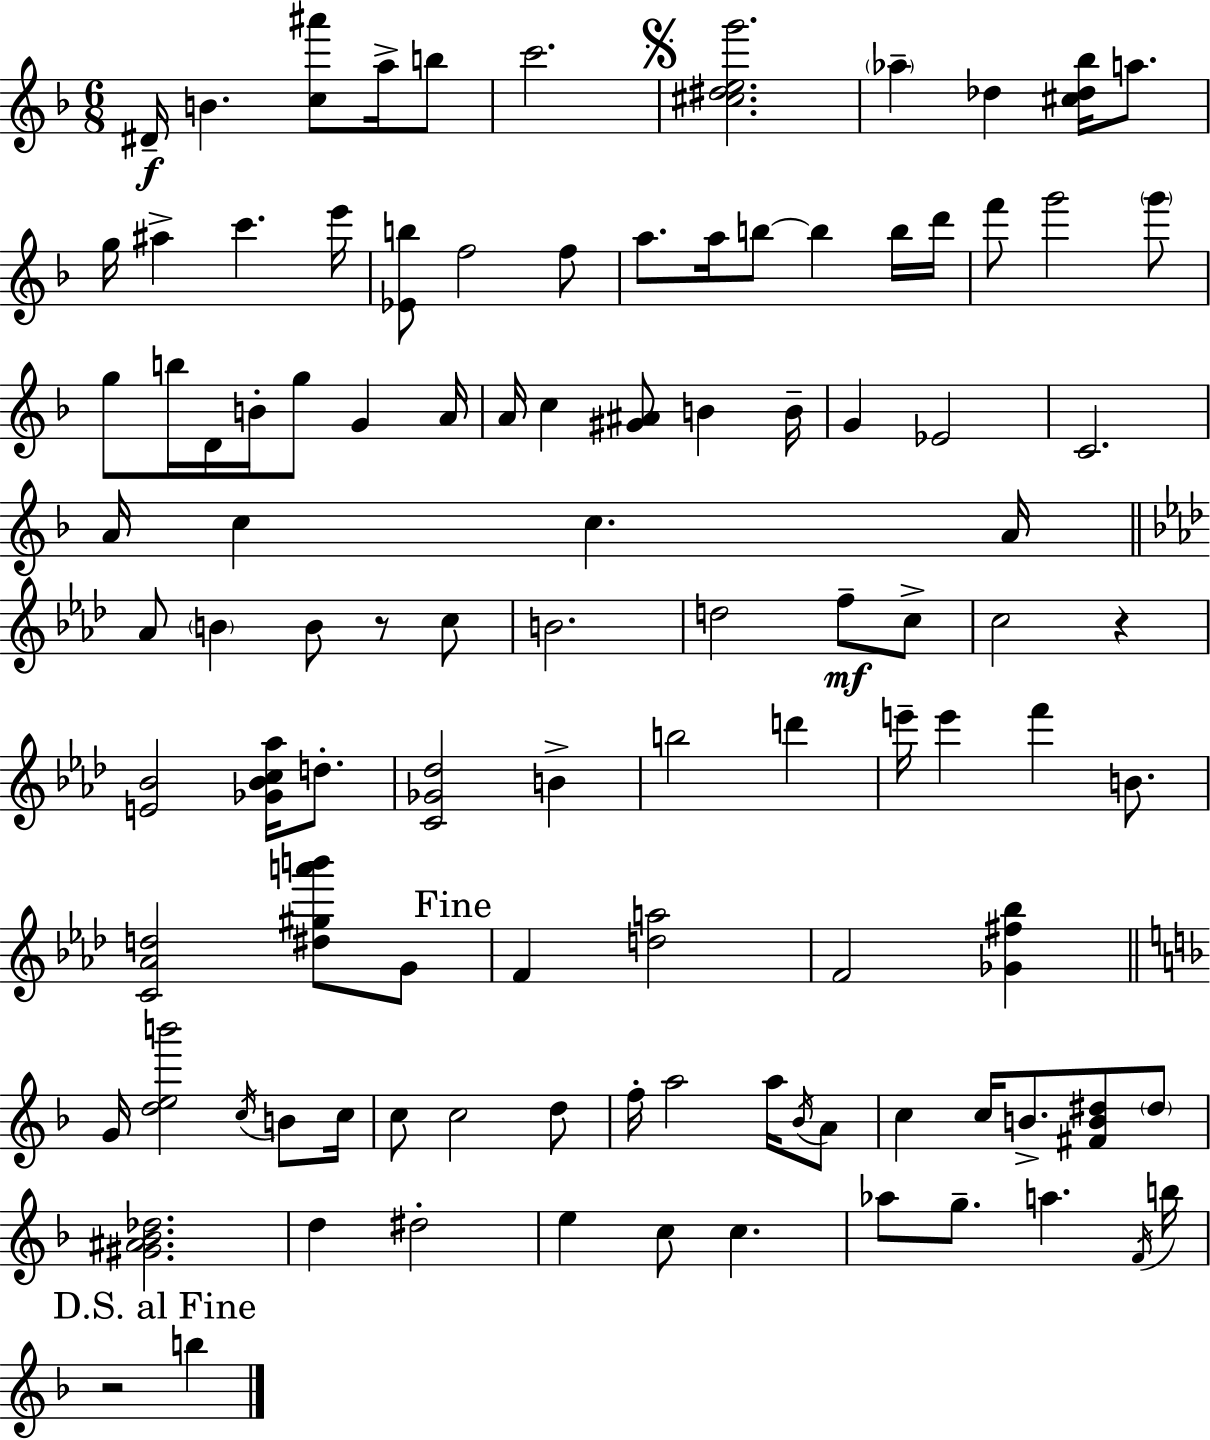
X:1
T:
M:6/8
L:1/8
K:Dm
!f!!tenuto!^D/2 =B3 [c^a'] !accent!=a/2 =b | c'6 !segno!| [^c^deg']6 | !tenuto!_a2 _d2 [^c_db]/2 =a3/2 |
g/2 !accent!^a2 c'3 e'/2 | [_E=b] f4 f | a3/2 a/2 =b- =b2 =b/2 d'/2 | f' g'4 g' |
g =b/2 D/2 .=B/2 g G2 A/2 | A/2 c2 [^G^A] =B2 !tenuto!=B/2 | G2 _E4 | C6 |
A/2 c2 c3 A/2 ||
K:Fm
A =B2 =B z c | =B6 | =d4 !mf!!tenuto!f !accent!c | c4 z2 |
[=EB]4 [_GBca]/2 .=d3/2 | [C_Gd]4 !accent!=B2 | =b4 =d'2 | !tenuto!=e'/2 =e'2 f'2 =B3/2 |
[CA=d]4 [^d^g=a'=b'] =G "^Fine"| F2 [=d=a]4 | F4 [_G^fb]2 ||
K:Dm
G/2 [de=b']4 {/c/2} =B c/2 | c c4 d | .f/2 a4 a/2 {/B/2} A | c2 c/2 !accent!=B3/2 [^F=B^d] ^d |
[^G^AB_d]6 | d2 .^d4 | e2 c c3 | _a !tenuto!g3/2 =a3 {/F/2} =b/2 |
z4 =b2 "^D.S. al Fine"|]